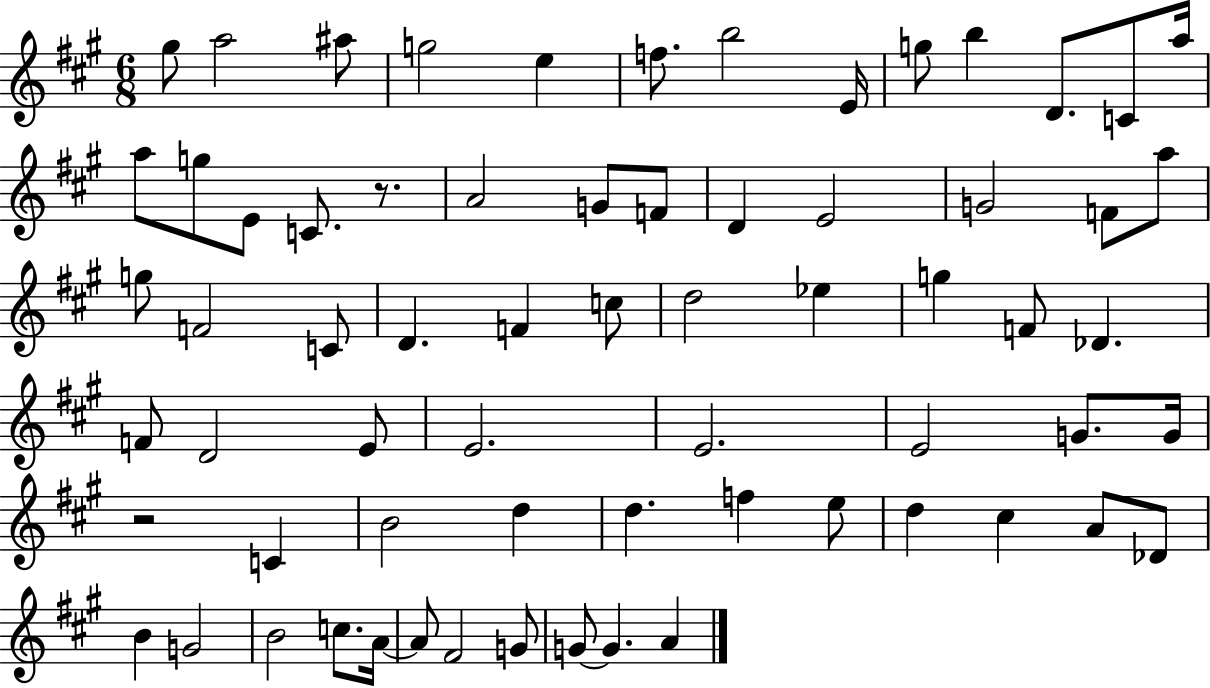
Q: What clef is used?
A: treble